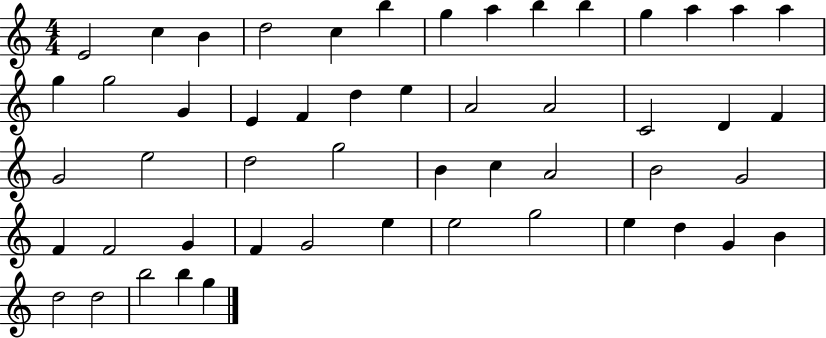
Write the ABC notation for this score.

X:1
T:
M:4/4
L:1/8
K:C
E4 c2 B2 | d4 c2 b2 | g2 a2 b2 b2 | g2 a2 a2 a2 |
g2 g4 G2 | E2 F2 d2 e2 | A4 A4 | C4 D2 F2 |
G4 e4 | d4 g4 | B2 c2 A4 | B4 G4 |
F2 F4 G2 | F2 G4 e2 | e4 g4 | e2 d2 G2 B2 |
d4 d4 | b4 b2 g2 |]